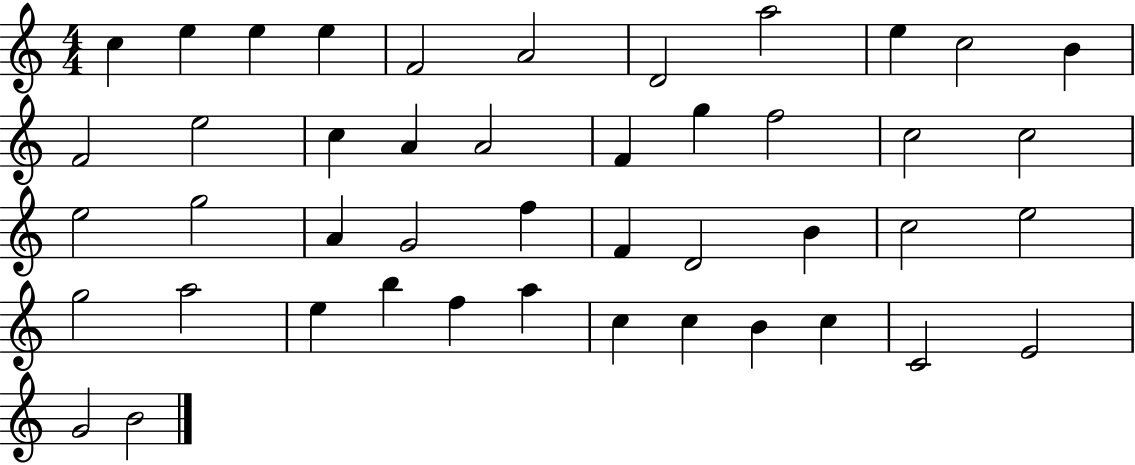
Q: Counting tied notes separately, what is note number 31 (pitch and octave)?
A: E5